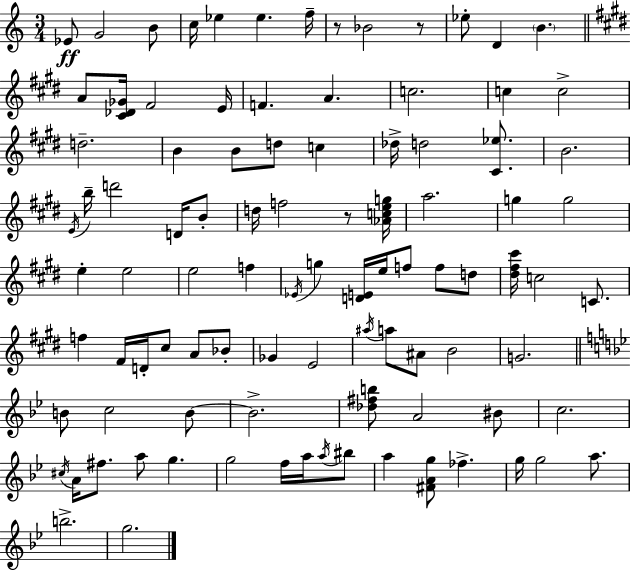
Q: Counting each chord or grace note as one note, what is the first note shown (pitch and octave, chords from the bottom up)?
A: Eb4